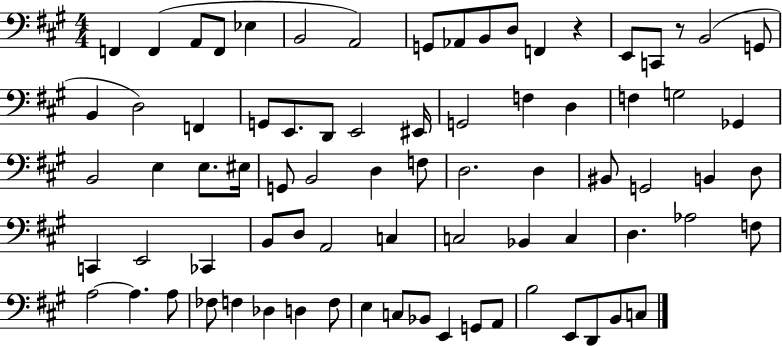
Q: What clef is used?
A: bass